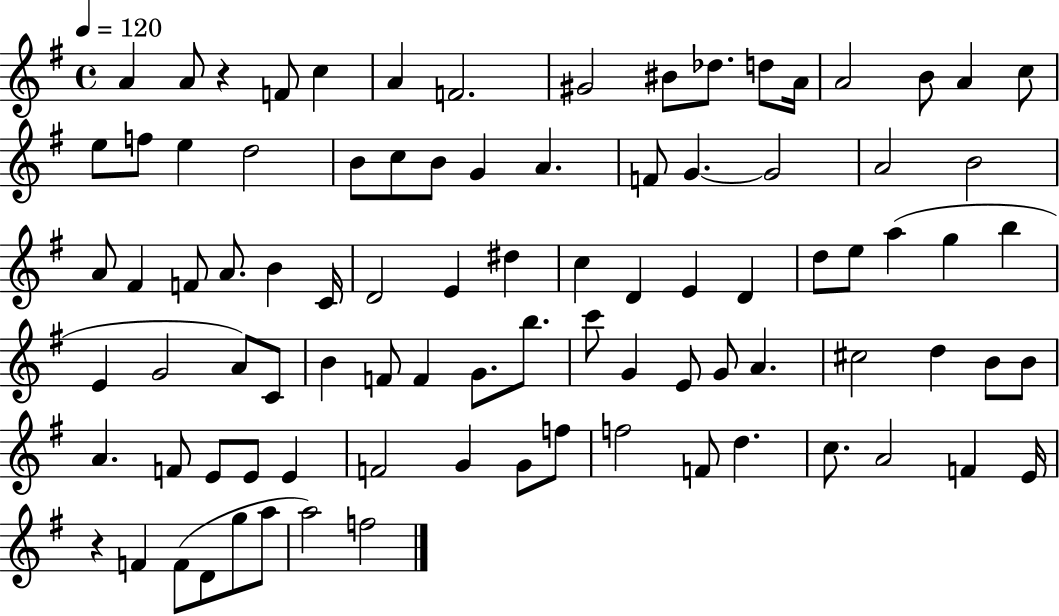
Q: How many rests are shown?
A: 2